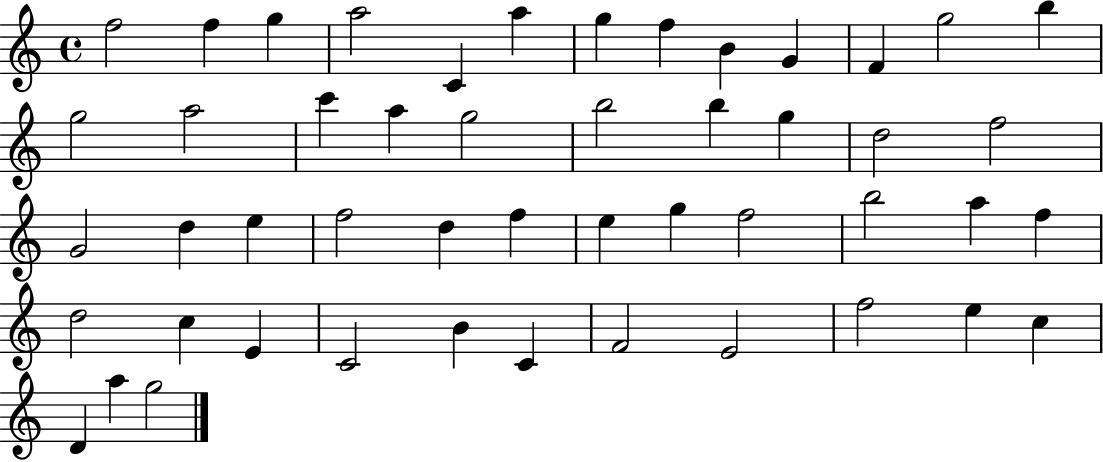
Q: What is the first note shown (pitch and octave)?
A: F5